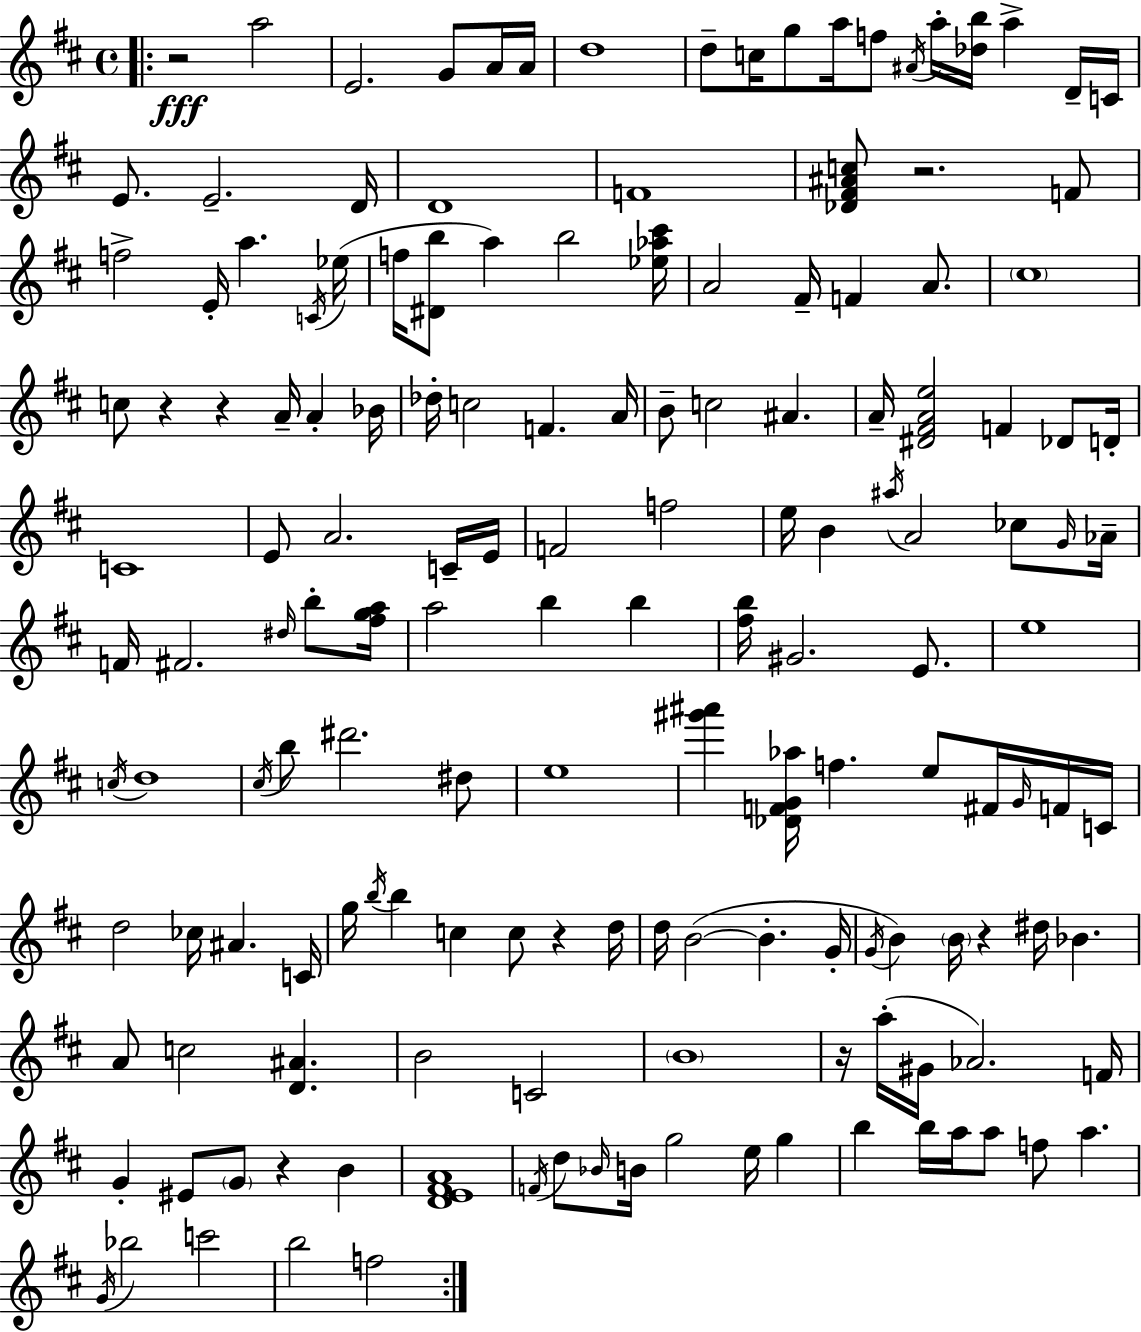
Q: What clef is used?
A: treble